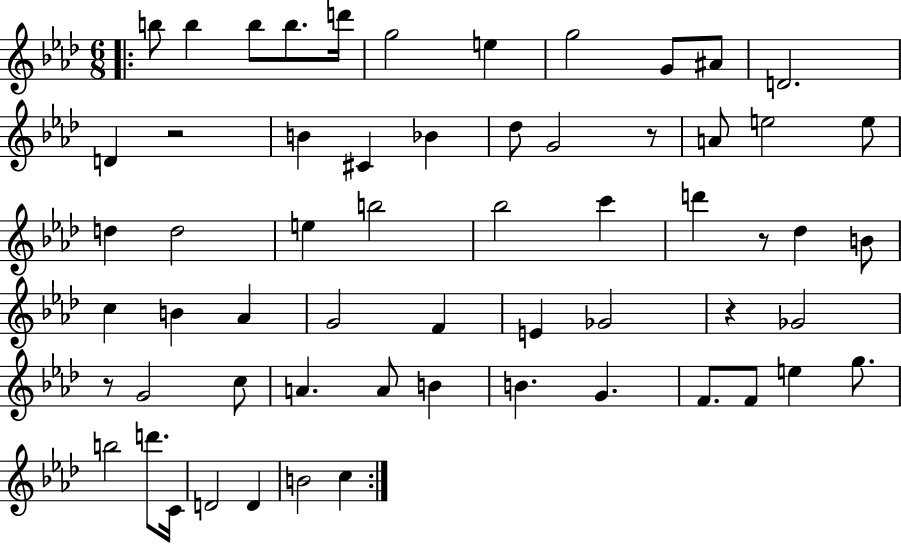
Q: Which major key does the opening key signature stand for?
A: Ab major